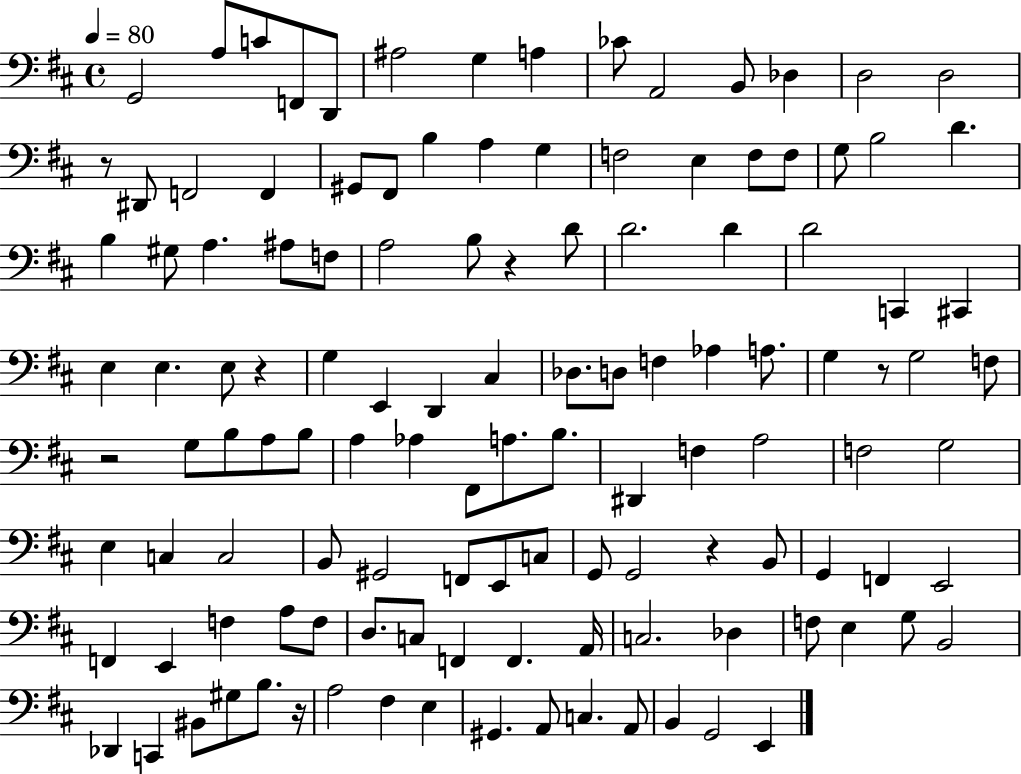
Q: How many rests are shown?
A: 7